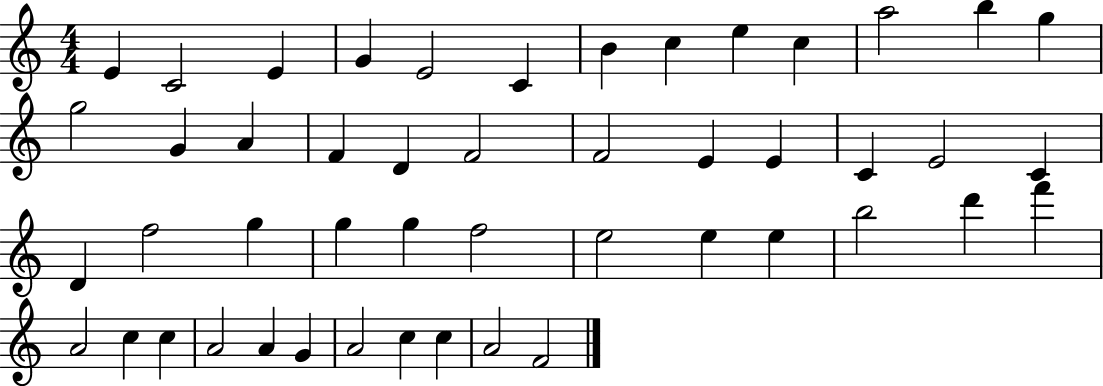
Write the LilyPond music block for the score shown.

{
  \clef treble
  \numericTimeSignature
  \time 4/4
  \key c \major
  e'4 c'2 e'4 | g'4 e'2 c'4 | b'4 c''4 e''4 c''4 | a''2 b''4 g''4 | \break g''2 g'4 a'4 | f'4 d'4 f'2 | f'2 e'4 e'4 | c'4 e'2 c'4 | \break d'4 f''2 g''4 | g''4 g''4 f''2 | e''2 e''4 e''4 | b''2 d'''4 f'''4 | \break a'2 c''4 c''4 | a'2 a'4 g'4 | a'2 c''4 c''4 | a'2 f'2 | \break \bar "|."
}